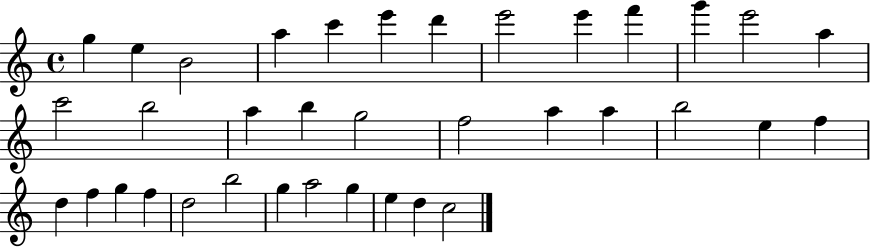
X:1
T:
M:C
L:1/8
K:C
g2 e2 B4 | a2 c'2 e'2 d'2 | e'4 e'2 f'2 | g'2 e'4 a2 |
c'4 b4 | a2 b2 g4 | f4 a2 a2 | b4 e2 f2 |
d2 f2 g2 f2 | d4 b4 | g2 a4 g2 | e2 d2 c4 |]